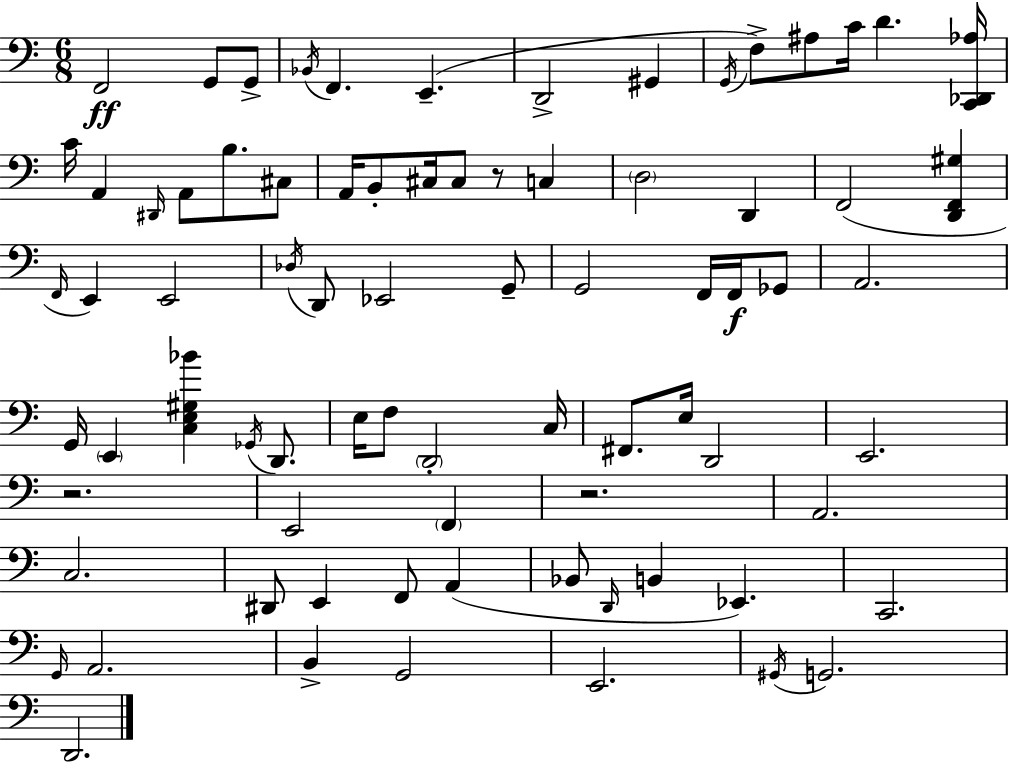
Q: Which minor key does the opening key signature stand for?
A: A minor